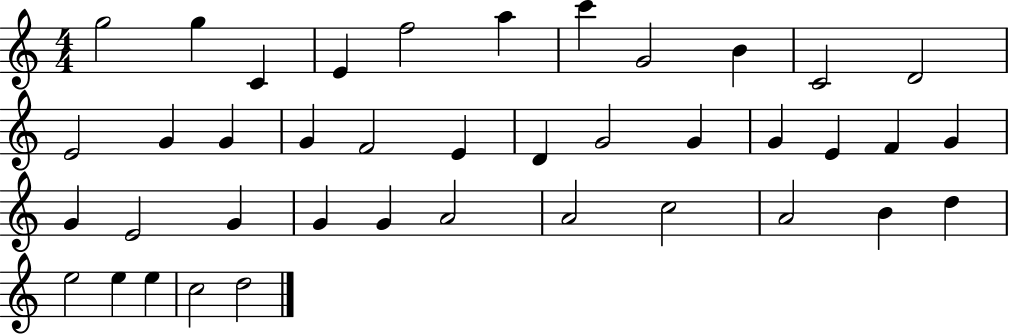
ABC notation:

X:1
T:
M:4/4
L:1/8
K:C
g4 g2 C2 | E2 f4 a2 | c'2 G4 B2 | C4 D4 |
E4 G2 G2 | G2 F4 E2 | D2 G4 G2 | G2 E2 F2 G2 |
G2 E4 G2 | G2 G2 A4 | A4 c4 | A4 B2 d2 |
e4 e2 e2 | c4 d4 |]